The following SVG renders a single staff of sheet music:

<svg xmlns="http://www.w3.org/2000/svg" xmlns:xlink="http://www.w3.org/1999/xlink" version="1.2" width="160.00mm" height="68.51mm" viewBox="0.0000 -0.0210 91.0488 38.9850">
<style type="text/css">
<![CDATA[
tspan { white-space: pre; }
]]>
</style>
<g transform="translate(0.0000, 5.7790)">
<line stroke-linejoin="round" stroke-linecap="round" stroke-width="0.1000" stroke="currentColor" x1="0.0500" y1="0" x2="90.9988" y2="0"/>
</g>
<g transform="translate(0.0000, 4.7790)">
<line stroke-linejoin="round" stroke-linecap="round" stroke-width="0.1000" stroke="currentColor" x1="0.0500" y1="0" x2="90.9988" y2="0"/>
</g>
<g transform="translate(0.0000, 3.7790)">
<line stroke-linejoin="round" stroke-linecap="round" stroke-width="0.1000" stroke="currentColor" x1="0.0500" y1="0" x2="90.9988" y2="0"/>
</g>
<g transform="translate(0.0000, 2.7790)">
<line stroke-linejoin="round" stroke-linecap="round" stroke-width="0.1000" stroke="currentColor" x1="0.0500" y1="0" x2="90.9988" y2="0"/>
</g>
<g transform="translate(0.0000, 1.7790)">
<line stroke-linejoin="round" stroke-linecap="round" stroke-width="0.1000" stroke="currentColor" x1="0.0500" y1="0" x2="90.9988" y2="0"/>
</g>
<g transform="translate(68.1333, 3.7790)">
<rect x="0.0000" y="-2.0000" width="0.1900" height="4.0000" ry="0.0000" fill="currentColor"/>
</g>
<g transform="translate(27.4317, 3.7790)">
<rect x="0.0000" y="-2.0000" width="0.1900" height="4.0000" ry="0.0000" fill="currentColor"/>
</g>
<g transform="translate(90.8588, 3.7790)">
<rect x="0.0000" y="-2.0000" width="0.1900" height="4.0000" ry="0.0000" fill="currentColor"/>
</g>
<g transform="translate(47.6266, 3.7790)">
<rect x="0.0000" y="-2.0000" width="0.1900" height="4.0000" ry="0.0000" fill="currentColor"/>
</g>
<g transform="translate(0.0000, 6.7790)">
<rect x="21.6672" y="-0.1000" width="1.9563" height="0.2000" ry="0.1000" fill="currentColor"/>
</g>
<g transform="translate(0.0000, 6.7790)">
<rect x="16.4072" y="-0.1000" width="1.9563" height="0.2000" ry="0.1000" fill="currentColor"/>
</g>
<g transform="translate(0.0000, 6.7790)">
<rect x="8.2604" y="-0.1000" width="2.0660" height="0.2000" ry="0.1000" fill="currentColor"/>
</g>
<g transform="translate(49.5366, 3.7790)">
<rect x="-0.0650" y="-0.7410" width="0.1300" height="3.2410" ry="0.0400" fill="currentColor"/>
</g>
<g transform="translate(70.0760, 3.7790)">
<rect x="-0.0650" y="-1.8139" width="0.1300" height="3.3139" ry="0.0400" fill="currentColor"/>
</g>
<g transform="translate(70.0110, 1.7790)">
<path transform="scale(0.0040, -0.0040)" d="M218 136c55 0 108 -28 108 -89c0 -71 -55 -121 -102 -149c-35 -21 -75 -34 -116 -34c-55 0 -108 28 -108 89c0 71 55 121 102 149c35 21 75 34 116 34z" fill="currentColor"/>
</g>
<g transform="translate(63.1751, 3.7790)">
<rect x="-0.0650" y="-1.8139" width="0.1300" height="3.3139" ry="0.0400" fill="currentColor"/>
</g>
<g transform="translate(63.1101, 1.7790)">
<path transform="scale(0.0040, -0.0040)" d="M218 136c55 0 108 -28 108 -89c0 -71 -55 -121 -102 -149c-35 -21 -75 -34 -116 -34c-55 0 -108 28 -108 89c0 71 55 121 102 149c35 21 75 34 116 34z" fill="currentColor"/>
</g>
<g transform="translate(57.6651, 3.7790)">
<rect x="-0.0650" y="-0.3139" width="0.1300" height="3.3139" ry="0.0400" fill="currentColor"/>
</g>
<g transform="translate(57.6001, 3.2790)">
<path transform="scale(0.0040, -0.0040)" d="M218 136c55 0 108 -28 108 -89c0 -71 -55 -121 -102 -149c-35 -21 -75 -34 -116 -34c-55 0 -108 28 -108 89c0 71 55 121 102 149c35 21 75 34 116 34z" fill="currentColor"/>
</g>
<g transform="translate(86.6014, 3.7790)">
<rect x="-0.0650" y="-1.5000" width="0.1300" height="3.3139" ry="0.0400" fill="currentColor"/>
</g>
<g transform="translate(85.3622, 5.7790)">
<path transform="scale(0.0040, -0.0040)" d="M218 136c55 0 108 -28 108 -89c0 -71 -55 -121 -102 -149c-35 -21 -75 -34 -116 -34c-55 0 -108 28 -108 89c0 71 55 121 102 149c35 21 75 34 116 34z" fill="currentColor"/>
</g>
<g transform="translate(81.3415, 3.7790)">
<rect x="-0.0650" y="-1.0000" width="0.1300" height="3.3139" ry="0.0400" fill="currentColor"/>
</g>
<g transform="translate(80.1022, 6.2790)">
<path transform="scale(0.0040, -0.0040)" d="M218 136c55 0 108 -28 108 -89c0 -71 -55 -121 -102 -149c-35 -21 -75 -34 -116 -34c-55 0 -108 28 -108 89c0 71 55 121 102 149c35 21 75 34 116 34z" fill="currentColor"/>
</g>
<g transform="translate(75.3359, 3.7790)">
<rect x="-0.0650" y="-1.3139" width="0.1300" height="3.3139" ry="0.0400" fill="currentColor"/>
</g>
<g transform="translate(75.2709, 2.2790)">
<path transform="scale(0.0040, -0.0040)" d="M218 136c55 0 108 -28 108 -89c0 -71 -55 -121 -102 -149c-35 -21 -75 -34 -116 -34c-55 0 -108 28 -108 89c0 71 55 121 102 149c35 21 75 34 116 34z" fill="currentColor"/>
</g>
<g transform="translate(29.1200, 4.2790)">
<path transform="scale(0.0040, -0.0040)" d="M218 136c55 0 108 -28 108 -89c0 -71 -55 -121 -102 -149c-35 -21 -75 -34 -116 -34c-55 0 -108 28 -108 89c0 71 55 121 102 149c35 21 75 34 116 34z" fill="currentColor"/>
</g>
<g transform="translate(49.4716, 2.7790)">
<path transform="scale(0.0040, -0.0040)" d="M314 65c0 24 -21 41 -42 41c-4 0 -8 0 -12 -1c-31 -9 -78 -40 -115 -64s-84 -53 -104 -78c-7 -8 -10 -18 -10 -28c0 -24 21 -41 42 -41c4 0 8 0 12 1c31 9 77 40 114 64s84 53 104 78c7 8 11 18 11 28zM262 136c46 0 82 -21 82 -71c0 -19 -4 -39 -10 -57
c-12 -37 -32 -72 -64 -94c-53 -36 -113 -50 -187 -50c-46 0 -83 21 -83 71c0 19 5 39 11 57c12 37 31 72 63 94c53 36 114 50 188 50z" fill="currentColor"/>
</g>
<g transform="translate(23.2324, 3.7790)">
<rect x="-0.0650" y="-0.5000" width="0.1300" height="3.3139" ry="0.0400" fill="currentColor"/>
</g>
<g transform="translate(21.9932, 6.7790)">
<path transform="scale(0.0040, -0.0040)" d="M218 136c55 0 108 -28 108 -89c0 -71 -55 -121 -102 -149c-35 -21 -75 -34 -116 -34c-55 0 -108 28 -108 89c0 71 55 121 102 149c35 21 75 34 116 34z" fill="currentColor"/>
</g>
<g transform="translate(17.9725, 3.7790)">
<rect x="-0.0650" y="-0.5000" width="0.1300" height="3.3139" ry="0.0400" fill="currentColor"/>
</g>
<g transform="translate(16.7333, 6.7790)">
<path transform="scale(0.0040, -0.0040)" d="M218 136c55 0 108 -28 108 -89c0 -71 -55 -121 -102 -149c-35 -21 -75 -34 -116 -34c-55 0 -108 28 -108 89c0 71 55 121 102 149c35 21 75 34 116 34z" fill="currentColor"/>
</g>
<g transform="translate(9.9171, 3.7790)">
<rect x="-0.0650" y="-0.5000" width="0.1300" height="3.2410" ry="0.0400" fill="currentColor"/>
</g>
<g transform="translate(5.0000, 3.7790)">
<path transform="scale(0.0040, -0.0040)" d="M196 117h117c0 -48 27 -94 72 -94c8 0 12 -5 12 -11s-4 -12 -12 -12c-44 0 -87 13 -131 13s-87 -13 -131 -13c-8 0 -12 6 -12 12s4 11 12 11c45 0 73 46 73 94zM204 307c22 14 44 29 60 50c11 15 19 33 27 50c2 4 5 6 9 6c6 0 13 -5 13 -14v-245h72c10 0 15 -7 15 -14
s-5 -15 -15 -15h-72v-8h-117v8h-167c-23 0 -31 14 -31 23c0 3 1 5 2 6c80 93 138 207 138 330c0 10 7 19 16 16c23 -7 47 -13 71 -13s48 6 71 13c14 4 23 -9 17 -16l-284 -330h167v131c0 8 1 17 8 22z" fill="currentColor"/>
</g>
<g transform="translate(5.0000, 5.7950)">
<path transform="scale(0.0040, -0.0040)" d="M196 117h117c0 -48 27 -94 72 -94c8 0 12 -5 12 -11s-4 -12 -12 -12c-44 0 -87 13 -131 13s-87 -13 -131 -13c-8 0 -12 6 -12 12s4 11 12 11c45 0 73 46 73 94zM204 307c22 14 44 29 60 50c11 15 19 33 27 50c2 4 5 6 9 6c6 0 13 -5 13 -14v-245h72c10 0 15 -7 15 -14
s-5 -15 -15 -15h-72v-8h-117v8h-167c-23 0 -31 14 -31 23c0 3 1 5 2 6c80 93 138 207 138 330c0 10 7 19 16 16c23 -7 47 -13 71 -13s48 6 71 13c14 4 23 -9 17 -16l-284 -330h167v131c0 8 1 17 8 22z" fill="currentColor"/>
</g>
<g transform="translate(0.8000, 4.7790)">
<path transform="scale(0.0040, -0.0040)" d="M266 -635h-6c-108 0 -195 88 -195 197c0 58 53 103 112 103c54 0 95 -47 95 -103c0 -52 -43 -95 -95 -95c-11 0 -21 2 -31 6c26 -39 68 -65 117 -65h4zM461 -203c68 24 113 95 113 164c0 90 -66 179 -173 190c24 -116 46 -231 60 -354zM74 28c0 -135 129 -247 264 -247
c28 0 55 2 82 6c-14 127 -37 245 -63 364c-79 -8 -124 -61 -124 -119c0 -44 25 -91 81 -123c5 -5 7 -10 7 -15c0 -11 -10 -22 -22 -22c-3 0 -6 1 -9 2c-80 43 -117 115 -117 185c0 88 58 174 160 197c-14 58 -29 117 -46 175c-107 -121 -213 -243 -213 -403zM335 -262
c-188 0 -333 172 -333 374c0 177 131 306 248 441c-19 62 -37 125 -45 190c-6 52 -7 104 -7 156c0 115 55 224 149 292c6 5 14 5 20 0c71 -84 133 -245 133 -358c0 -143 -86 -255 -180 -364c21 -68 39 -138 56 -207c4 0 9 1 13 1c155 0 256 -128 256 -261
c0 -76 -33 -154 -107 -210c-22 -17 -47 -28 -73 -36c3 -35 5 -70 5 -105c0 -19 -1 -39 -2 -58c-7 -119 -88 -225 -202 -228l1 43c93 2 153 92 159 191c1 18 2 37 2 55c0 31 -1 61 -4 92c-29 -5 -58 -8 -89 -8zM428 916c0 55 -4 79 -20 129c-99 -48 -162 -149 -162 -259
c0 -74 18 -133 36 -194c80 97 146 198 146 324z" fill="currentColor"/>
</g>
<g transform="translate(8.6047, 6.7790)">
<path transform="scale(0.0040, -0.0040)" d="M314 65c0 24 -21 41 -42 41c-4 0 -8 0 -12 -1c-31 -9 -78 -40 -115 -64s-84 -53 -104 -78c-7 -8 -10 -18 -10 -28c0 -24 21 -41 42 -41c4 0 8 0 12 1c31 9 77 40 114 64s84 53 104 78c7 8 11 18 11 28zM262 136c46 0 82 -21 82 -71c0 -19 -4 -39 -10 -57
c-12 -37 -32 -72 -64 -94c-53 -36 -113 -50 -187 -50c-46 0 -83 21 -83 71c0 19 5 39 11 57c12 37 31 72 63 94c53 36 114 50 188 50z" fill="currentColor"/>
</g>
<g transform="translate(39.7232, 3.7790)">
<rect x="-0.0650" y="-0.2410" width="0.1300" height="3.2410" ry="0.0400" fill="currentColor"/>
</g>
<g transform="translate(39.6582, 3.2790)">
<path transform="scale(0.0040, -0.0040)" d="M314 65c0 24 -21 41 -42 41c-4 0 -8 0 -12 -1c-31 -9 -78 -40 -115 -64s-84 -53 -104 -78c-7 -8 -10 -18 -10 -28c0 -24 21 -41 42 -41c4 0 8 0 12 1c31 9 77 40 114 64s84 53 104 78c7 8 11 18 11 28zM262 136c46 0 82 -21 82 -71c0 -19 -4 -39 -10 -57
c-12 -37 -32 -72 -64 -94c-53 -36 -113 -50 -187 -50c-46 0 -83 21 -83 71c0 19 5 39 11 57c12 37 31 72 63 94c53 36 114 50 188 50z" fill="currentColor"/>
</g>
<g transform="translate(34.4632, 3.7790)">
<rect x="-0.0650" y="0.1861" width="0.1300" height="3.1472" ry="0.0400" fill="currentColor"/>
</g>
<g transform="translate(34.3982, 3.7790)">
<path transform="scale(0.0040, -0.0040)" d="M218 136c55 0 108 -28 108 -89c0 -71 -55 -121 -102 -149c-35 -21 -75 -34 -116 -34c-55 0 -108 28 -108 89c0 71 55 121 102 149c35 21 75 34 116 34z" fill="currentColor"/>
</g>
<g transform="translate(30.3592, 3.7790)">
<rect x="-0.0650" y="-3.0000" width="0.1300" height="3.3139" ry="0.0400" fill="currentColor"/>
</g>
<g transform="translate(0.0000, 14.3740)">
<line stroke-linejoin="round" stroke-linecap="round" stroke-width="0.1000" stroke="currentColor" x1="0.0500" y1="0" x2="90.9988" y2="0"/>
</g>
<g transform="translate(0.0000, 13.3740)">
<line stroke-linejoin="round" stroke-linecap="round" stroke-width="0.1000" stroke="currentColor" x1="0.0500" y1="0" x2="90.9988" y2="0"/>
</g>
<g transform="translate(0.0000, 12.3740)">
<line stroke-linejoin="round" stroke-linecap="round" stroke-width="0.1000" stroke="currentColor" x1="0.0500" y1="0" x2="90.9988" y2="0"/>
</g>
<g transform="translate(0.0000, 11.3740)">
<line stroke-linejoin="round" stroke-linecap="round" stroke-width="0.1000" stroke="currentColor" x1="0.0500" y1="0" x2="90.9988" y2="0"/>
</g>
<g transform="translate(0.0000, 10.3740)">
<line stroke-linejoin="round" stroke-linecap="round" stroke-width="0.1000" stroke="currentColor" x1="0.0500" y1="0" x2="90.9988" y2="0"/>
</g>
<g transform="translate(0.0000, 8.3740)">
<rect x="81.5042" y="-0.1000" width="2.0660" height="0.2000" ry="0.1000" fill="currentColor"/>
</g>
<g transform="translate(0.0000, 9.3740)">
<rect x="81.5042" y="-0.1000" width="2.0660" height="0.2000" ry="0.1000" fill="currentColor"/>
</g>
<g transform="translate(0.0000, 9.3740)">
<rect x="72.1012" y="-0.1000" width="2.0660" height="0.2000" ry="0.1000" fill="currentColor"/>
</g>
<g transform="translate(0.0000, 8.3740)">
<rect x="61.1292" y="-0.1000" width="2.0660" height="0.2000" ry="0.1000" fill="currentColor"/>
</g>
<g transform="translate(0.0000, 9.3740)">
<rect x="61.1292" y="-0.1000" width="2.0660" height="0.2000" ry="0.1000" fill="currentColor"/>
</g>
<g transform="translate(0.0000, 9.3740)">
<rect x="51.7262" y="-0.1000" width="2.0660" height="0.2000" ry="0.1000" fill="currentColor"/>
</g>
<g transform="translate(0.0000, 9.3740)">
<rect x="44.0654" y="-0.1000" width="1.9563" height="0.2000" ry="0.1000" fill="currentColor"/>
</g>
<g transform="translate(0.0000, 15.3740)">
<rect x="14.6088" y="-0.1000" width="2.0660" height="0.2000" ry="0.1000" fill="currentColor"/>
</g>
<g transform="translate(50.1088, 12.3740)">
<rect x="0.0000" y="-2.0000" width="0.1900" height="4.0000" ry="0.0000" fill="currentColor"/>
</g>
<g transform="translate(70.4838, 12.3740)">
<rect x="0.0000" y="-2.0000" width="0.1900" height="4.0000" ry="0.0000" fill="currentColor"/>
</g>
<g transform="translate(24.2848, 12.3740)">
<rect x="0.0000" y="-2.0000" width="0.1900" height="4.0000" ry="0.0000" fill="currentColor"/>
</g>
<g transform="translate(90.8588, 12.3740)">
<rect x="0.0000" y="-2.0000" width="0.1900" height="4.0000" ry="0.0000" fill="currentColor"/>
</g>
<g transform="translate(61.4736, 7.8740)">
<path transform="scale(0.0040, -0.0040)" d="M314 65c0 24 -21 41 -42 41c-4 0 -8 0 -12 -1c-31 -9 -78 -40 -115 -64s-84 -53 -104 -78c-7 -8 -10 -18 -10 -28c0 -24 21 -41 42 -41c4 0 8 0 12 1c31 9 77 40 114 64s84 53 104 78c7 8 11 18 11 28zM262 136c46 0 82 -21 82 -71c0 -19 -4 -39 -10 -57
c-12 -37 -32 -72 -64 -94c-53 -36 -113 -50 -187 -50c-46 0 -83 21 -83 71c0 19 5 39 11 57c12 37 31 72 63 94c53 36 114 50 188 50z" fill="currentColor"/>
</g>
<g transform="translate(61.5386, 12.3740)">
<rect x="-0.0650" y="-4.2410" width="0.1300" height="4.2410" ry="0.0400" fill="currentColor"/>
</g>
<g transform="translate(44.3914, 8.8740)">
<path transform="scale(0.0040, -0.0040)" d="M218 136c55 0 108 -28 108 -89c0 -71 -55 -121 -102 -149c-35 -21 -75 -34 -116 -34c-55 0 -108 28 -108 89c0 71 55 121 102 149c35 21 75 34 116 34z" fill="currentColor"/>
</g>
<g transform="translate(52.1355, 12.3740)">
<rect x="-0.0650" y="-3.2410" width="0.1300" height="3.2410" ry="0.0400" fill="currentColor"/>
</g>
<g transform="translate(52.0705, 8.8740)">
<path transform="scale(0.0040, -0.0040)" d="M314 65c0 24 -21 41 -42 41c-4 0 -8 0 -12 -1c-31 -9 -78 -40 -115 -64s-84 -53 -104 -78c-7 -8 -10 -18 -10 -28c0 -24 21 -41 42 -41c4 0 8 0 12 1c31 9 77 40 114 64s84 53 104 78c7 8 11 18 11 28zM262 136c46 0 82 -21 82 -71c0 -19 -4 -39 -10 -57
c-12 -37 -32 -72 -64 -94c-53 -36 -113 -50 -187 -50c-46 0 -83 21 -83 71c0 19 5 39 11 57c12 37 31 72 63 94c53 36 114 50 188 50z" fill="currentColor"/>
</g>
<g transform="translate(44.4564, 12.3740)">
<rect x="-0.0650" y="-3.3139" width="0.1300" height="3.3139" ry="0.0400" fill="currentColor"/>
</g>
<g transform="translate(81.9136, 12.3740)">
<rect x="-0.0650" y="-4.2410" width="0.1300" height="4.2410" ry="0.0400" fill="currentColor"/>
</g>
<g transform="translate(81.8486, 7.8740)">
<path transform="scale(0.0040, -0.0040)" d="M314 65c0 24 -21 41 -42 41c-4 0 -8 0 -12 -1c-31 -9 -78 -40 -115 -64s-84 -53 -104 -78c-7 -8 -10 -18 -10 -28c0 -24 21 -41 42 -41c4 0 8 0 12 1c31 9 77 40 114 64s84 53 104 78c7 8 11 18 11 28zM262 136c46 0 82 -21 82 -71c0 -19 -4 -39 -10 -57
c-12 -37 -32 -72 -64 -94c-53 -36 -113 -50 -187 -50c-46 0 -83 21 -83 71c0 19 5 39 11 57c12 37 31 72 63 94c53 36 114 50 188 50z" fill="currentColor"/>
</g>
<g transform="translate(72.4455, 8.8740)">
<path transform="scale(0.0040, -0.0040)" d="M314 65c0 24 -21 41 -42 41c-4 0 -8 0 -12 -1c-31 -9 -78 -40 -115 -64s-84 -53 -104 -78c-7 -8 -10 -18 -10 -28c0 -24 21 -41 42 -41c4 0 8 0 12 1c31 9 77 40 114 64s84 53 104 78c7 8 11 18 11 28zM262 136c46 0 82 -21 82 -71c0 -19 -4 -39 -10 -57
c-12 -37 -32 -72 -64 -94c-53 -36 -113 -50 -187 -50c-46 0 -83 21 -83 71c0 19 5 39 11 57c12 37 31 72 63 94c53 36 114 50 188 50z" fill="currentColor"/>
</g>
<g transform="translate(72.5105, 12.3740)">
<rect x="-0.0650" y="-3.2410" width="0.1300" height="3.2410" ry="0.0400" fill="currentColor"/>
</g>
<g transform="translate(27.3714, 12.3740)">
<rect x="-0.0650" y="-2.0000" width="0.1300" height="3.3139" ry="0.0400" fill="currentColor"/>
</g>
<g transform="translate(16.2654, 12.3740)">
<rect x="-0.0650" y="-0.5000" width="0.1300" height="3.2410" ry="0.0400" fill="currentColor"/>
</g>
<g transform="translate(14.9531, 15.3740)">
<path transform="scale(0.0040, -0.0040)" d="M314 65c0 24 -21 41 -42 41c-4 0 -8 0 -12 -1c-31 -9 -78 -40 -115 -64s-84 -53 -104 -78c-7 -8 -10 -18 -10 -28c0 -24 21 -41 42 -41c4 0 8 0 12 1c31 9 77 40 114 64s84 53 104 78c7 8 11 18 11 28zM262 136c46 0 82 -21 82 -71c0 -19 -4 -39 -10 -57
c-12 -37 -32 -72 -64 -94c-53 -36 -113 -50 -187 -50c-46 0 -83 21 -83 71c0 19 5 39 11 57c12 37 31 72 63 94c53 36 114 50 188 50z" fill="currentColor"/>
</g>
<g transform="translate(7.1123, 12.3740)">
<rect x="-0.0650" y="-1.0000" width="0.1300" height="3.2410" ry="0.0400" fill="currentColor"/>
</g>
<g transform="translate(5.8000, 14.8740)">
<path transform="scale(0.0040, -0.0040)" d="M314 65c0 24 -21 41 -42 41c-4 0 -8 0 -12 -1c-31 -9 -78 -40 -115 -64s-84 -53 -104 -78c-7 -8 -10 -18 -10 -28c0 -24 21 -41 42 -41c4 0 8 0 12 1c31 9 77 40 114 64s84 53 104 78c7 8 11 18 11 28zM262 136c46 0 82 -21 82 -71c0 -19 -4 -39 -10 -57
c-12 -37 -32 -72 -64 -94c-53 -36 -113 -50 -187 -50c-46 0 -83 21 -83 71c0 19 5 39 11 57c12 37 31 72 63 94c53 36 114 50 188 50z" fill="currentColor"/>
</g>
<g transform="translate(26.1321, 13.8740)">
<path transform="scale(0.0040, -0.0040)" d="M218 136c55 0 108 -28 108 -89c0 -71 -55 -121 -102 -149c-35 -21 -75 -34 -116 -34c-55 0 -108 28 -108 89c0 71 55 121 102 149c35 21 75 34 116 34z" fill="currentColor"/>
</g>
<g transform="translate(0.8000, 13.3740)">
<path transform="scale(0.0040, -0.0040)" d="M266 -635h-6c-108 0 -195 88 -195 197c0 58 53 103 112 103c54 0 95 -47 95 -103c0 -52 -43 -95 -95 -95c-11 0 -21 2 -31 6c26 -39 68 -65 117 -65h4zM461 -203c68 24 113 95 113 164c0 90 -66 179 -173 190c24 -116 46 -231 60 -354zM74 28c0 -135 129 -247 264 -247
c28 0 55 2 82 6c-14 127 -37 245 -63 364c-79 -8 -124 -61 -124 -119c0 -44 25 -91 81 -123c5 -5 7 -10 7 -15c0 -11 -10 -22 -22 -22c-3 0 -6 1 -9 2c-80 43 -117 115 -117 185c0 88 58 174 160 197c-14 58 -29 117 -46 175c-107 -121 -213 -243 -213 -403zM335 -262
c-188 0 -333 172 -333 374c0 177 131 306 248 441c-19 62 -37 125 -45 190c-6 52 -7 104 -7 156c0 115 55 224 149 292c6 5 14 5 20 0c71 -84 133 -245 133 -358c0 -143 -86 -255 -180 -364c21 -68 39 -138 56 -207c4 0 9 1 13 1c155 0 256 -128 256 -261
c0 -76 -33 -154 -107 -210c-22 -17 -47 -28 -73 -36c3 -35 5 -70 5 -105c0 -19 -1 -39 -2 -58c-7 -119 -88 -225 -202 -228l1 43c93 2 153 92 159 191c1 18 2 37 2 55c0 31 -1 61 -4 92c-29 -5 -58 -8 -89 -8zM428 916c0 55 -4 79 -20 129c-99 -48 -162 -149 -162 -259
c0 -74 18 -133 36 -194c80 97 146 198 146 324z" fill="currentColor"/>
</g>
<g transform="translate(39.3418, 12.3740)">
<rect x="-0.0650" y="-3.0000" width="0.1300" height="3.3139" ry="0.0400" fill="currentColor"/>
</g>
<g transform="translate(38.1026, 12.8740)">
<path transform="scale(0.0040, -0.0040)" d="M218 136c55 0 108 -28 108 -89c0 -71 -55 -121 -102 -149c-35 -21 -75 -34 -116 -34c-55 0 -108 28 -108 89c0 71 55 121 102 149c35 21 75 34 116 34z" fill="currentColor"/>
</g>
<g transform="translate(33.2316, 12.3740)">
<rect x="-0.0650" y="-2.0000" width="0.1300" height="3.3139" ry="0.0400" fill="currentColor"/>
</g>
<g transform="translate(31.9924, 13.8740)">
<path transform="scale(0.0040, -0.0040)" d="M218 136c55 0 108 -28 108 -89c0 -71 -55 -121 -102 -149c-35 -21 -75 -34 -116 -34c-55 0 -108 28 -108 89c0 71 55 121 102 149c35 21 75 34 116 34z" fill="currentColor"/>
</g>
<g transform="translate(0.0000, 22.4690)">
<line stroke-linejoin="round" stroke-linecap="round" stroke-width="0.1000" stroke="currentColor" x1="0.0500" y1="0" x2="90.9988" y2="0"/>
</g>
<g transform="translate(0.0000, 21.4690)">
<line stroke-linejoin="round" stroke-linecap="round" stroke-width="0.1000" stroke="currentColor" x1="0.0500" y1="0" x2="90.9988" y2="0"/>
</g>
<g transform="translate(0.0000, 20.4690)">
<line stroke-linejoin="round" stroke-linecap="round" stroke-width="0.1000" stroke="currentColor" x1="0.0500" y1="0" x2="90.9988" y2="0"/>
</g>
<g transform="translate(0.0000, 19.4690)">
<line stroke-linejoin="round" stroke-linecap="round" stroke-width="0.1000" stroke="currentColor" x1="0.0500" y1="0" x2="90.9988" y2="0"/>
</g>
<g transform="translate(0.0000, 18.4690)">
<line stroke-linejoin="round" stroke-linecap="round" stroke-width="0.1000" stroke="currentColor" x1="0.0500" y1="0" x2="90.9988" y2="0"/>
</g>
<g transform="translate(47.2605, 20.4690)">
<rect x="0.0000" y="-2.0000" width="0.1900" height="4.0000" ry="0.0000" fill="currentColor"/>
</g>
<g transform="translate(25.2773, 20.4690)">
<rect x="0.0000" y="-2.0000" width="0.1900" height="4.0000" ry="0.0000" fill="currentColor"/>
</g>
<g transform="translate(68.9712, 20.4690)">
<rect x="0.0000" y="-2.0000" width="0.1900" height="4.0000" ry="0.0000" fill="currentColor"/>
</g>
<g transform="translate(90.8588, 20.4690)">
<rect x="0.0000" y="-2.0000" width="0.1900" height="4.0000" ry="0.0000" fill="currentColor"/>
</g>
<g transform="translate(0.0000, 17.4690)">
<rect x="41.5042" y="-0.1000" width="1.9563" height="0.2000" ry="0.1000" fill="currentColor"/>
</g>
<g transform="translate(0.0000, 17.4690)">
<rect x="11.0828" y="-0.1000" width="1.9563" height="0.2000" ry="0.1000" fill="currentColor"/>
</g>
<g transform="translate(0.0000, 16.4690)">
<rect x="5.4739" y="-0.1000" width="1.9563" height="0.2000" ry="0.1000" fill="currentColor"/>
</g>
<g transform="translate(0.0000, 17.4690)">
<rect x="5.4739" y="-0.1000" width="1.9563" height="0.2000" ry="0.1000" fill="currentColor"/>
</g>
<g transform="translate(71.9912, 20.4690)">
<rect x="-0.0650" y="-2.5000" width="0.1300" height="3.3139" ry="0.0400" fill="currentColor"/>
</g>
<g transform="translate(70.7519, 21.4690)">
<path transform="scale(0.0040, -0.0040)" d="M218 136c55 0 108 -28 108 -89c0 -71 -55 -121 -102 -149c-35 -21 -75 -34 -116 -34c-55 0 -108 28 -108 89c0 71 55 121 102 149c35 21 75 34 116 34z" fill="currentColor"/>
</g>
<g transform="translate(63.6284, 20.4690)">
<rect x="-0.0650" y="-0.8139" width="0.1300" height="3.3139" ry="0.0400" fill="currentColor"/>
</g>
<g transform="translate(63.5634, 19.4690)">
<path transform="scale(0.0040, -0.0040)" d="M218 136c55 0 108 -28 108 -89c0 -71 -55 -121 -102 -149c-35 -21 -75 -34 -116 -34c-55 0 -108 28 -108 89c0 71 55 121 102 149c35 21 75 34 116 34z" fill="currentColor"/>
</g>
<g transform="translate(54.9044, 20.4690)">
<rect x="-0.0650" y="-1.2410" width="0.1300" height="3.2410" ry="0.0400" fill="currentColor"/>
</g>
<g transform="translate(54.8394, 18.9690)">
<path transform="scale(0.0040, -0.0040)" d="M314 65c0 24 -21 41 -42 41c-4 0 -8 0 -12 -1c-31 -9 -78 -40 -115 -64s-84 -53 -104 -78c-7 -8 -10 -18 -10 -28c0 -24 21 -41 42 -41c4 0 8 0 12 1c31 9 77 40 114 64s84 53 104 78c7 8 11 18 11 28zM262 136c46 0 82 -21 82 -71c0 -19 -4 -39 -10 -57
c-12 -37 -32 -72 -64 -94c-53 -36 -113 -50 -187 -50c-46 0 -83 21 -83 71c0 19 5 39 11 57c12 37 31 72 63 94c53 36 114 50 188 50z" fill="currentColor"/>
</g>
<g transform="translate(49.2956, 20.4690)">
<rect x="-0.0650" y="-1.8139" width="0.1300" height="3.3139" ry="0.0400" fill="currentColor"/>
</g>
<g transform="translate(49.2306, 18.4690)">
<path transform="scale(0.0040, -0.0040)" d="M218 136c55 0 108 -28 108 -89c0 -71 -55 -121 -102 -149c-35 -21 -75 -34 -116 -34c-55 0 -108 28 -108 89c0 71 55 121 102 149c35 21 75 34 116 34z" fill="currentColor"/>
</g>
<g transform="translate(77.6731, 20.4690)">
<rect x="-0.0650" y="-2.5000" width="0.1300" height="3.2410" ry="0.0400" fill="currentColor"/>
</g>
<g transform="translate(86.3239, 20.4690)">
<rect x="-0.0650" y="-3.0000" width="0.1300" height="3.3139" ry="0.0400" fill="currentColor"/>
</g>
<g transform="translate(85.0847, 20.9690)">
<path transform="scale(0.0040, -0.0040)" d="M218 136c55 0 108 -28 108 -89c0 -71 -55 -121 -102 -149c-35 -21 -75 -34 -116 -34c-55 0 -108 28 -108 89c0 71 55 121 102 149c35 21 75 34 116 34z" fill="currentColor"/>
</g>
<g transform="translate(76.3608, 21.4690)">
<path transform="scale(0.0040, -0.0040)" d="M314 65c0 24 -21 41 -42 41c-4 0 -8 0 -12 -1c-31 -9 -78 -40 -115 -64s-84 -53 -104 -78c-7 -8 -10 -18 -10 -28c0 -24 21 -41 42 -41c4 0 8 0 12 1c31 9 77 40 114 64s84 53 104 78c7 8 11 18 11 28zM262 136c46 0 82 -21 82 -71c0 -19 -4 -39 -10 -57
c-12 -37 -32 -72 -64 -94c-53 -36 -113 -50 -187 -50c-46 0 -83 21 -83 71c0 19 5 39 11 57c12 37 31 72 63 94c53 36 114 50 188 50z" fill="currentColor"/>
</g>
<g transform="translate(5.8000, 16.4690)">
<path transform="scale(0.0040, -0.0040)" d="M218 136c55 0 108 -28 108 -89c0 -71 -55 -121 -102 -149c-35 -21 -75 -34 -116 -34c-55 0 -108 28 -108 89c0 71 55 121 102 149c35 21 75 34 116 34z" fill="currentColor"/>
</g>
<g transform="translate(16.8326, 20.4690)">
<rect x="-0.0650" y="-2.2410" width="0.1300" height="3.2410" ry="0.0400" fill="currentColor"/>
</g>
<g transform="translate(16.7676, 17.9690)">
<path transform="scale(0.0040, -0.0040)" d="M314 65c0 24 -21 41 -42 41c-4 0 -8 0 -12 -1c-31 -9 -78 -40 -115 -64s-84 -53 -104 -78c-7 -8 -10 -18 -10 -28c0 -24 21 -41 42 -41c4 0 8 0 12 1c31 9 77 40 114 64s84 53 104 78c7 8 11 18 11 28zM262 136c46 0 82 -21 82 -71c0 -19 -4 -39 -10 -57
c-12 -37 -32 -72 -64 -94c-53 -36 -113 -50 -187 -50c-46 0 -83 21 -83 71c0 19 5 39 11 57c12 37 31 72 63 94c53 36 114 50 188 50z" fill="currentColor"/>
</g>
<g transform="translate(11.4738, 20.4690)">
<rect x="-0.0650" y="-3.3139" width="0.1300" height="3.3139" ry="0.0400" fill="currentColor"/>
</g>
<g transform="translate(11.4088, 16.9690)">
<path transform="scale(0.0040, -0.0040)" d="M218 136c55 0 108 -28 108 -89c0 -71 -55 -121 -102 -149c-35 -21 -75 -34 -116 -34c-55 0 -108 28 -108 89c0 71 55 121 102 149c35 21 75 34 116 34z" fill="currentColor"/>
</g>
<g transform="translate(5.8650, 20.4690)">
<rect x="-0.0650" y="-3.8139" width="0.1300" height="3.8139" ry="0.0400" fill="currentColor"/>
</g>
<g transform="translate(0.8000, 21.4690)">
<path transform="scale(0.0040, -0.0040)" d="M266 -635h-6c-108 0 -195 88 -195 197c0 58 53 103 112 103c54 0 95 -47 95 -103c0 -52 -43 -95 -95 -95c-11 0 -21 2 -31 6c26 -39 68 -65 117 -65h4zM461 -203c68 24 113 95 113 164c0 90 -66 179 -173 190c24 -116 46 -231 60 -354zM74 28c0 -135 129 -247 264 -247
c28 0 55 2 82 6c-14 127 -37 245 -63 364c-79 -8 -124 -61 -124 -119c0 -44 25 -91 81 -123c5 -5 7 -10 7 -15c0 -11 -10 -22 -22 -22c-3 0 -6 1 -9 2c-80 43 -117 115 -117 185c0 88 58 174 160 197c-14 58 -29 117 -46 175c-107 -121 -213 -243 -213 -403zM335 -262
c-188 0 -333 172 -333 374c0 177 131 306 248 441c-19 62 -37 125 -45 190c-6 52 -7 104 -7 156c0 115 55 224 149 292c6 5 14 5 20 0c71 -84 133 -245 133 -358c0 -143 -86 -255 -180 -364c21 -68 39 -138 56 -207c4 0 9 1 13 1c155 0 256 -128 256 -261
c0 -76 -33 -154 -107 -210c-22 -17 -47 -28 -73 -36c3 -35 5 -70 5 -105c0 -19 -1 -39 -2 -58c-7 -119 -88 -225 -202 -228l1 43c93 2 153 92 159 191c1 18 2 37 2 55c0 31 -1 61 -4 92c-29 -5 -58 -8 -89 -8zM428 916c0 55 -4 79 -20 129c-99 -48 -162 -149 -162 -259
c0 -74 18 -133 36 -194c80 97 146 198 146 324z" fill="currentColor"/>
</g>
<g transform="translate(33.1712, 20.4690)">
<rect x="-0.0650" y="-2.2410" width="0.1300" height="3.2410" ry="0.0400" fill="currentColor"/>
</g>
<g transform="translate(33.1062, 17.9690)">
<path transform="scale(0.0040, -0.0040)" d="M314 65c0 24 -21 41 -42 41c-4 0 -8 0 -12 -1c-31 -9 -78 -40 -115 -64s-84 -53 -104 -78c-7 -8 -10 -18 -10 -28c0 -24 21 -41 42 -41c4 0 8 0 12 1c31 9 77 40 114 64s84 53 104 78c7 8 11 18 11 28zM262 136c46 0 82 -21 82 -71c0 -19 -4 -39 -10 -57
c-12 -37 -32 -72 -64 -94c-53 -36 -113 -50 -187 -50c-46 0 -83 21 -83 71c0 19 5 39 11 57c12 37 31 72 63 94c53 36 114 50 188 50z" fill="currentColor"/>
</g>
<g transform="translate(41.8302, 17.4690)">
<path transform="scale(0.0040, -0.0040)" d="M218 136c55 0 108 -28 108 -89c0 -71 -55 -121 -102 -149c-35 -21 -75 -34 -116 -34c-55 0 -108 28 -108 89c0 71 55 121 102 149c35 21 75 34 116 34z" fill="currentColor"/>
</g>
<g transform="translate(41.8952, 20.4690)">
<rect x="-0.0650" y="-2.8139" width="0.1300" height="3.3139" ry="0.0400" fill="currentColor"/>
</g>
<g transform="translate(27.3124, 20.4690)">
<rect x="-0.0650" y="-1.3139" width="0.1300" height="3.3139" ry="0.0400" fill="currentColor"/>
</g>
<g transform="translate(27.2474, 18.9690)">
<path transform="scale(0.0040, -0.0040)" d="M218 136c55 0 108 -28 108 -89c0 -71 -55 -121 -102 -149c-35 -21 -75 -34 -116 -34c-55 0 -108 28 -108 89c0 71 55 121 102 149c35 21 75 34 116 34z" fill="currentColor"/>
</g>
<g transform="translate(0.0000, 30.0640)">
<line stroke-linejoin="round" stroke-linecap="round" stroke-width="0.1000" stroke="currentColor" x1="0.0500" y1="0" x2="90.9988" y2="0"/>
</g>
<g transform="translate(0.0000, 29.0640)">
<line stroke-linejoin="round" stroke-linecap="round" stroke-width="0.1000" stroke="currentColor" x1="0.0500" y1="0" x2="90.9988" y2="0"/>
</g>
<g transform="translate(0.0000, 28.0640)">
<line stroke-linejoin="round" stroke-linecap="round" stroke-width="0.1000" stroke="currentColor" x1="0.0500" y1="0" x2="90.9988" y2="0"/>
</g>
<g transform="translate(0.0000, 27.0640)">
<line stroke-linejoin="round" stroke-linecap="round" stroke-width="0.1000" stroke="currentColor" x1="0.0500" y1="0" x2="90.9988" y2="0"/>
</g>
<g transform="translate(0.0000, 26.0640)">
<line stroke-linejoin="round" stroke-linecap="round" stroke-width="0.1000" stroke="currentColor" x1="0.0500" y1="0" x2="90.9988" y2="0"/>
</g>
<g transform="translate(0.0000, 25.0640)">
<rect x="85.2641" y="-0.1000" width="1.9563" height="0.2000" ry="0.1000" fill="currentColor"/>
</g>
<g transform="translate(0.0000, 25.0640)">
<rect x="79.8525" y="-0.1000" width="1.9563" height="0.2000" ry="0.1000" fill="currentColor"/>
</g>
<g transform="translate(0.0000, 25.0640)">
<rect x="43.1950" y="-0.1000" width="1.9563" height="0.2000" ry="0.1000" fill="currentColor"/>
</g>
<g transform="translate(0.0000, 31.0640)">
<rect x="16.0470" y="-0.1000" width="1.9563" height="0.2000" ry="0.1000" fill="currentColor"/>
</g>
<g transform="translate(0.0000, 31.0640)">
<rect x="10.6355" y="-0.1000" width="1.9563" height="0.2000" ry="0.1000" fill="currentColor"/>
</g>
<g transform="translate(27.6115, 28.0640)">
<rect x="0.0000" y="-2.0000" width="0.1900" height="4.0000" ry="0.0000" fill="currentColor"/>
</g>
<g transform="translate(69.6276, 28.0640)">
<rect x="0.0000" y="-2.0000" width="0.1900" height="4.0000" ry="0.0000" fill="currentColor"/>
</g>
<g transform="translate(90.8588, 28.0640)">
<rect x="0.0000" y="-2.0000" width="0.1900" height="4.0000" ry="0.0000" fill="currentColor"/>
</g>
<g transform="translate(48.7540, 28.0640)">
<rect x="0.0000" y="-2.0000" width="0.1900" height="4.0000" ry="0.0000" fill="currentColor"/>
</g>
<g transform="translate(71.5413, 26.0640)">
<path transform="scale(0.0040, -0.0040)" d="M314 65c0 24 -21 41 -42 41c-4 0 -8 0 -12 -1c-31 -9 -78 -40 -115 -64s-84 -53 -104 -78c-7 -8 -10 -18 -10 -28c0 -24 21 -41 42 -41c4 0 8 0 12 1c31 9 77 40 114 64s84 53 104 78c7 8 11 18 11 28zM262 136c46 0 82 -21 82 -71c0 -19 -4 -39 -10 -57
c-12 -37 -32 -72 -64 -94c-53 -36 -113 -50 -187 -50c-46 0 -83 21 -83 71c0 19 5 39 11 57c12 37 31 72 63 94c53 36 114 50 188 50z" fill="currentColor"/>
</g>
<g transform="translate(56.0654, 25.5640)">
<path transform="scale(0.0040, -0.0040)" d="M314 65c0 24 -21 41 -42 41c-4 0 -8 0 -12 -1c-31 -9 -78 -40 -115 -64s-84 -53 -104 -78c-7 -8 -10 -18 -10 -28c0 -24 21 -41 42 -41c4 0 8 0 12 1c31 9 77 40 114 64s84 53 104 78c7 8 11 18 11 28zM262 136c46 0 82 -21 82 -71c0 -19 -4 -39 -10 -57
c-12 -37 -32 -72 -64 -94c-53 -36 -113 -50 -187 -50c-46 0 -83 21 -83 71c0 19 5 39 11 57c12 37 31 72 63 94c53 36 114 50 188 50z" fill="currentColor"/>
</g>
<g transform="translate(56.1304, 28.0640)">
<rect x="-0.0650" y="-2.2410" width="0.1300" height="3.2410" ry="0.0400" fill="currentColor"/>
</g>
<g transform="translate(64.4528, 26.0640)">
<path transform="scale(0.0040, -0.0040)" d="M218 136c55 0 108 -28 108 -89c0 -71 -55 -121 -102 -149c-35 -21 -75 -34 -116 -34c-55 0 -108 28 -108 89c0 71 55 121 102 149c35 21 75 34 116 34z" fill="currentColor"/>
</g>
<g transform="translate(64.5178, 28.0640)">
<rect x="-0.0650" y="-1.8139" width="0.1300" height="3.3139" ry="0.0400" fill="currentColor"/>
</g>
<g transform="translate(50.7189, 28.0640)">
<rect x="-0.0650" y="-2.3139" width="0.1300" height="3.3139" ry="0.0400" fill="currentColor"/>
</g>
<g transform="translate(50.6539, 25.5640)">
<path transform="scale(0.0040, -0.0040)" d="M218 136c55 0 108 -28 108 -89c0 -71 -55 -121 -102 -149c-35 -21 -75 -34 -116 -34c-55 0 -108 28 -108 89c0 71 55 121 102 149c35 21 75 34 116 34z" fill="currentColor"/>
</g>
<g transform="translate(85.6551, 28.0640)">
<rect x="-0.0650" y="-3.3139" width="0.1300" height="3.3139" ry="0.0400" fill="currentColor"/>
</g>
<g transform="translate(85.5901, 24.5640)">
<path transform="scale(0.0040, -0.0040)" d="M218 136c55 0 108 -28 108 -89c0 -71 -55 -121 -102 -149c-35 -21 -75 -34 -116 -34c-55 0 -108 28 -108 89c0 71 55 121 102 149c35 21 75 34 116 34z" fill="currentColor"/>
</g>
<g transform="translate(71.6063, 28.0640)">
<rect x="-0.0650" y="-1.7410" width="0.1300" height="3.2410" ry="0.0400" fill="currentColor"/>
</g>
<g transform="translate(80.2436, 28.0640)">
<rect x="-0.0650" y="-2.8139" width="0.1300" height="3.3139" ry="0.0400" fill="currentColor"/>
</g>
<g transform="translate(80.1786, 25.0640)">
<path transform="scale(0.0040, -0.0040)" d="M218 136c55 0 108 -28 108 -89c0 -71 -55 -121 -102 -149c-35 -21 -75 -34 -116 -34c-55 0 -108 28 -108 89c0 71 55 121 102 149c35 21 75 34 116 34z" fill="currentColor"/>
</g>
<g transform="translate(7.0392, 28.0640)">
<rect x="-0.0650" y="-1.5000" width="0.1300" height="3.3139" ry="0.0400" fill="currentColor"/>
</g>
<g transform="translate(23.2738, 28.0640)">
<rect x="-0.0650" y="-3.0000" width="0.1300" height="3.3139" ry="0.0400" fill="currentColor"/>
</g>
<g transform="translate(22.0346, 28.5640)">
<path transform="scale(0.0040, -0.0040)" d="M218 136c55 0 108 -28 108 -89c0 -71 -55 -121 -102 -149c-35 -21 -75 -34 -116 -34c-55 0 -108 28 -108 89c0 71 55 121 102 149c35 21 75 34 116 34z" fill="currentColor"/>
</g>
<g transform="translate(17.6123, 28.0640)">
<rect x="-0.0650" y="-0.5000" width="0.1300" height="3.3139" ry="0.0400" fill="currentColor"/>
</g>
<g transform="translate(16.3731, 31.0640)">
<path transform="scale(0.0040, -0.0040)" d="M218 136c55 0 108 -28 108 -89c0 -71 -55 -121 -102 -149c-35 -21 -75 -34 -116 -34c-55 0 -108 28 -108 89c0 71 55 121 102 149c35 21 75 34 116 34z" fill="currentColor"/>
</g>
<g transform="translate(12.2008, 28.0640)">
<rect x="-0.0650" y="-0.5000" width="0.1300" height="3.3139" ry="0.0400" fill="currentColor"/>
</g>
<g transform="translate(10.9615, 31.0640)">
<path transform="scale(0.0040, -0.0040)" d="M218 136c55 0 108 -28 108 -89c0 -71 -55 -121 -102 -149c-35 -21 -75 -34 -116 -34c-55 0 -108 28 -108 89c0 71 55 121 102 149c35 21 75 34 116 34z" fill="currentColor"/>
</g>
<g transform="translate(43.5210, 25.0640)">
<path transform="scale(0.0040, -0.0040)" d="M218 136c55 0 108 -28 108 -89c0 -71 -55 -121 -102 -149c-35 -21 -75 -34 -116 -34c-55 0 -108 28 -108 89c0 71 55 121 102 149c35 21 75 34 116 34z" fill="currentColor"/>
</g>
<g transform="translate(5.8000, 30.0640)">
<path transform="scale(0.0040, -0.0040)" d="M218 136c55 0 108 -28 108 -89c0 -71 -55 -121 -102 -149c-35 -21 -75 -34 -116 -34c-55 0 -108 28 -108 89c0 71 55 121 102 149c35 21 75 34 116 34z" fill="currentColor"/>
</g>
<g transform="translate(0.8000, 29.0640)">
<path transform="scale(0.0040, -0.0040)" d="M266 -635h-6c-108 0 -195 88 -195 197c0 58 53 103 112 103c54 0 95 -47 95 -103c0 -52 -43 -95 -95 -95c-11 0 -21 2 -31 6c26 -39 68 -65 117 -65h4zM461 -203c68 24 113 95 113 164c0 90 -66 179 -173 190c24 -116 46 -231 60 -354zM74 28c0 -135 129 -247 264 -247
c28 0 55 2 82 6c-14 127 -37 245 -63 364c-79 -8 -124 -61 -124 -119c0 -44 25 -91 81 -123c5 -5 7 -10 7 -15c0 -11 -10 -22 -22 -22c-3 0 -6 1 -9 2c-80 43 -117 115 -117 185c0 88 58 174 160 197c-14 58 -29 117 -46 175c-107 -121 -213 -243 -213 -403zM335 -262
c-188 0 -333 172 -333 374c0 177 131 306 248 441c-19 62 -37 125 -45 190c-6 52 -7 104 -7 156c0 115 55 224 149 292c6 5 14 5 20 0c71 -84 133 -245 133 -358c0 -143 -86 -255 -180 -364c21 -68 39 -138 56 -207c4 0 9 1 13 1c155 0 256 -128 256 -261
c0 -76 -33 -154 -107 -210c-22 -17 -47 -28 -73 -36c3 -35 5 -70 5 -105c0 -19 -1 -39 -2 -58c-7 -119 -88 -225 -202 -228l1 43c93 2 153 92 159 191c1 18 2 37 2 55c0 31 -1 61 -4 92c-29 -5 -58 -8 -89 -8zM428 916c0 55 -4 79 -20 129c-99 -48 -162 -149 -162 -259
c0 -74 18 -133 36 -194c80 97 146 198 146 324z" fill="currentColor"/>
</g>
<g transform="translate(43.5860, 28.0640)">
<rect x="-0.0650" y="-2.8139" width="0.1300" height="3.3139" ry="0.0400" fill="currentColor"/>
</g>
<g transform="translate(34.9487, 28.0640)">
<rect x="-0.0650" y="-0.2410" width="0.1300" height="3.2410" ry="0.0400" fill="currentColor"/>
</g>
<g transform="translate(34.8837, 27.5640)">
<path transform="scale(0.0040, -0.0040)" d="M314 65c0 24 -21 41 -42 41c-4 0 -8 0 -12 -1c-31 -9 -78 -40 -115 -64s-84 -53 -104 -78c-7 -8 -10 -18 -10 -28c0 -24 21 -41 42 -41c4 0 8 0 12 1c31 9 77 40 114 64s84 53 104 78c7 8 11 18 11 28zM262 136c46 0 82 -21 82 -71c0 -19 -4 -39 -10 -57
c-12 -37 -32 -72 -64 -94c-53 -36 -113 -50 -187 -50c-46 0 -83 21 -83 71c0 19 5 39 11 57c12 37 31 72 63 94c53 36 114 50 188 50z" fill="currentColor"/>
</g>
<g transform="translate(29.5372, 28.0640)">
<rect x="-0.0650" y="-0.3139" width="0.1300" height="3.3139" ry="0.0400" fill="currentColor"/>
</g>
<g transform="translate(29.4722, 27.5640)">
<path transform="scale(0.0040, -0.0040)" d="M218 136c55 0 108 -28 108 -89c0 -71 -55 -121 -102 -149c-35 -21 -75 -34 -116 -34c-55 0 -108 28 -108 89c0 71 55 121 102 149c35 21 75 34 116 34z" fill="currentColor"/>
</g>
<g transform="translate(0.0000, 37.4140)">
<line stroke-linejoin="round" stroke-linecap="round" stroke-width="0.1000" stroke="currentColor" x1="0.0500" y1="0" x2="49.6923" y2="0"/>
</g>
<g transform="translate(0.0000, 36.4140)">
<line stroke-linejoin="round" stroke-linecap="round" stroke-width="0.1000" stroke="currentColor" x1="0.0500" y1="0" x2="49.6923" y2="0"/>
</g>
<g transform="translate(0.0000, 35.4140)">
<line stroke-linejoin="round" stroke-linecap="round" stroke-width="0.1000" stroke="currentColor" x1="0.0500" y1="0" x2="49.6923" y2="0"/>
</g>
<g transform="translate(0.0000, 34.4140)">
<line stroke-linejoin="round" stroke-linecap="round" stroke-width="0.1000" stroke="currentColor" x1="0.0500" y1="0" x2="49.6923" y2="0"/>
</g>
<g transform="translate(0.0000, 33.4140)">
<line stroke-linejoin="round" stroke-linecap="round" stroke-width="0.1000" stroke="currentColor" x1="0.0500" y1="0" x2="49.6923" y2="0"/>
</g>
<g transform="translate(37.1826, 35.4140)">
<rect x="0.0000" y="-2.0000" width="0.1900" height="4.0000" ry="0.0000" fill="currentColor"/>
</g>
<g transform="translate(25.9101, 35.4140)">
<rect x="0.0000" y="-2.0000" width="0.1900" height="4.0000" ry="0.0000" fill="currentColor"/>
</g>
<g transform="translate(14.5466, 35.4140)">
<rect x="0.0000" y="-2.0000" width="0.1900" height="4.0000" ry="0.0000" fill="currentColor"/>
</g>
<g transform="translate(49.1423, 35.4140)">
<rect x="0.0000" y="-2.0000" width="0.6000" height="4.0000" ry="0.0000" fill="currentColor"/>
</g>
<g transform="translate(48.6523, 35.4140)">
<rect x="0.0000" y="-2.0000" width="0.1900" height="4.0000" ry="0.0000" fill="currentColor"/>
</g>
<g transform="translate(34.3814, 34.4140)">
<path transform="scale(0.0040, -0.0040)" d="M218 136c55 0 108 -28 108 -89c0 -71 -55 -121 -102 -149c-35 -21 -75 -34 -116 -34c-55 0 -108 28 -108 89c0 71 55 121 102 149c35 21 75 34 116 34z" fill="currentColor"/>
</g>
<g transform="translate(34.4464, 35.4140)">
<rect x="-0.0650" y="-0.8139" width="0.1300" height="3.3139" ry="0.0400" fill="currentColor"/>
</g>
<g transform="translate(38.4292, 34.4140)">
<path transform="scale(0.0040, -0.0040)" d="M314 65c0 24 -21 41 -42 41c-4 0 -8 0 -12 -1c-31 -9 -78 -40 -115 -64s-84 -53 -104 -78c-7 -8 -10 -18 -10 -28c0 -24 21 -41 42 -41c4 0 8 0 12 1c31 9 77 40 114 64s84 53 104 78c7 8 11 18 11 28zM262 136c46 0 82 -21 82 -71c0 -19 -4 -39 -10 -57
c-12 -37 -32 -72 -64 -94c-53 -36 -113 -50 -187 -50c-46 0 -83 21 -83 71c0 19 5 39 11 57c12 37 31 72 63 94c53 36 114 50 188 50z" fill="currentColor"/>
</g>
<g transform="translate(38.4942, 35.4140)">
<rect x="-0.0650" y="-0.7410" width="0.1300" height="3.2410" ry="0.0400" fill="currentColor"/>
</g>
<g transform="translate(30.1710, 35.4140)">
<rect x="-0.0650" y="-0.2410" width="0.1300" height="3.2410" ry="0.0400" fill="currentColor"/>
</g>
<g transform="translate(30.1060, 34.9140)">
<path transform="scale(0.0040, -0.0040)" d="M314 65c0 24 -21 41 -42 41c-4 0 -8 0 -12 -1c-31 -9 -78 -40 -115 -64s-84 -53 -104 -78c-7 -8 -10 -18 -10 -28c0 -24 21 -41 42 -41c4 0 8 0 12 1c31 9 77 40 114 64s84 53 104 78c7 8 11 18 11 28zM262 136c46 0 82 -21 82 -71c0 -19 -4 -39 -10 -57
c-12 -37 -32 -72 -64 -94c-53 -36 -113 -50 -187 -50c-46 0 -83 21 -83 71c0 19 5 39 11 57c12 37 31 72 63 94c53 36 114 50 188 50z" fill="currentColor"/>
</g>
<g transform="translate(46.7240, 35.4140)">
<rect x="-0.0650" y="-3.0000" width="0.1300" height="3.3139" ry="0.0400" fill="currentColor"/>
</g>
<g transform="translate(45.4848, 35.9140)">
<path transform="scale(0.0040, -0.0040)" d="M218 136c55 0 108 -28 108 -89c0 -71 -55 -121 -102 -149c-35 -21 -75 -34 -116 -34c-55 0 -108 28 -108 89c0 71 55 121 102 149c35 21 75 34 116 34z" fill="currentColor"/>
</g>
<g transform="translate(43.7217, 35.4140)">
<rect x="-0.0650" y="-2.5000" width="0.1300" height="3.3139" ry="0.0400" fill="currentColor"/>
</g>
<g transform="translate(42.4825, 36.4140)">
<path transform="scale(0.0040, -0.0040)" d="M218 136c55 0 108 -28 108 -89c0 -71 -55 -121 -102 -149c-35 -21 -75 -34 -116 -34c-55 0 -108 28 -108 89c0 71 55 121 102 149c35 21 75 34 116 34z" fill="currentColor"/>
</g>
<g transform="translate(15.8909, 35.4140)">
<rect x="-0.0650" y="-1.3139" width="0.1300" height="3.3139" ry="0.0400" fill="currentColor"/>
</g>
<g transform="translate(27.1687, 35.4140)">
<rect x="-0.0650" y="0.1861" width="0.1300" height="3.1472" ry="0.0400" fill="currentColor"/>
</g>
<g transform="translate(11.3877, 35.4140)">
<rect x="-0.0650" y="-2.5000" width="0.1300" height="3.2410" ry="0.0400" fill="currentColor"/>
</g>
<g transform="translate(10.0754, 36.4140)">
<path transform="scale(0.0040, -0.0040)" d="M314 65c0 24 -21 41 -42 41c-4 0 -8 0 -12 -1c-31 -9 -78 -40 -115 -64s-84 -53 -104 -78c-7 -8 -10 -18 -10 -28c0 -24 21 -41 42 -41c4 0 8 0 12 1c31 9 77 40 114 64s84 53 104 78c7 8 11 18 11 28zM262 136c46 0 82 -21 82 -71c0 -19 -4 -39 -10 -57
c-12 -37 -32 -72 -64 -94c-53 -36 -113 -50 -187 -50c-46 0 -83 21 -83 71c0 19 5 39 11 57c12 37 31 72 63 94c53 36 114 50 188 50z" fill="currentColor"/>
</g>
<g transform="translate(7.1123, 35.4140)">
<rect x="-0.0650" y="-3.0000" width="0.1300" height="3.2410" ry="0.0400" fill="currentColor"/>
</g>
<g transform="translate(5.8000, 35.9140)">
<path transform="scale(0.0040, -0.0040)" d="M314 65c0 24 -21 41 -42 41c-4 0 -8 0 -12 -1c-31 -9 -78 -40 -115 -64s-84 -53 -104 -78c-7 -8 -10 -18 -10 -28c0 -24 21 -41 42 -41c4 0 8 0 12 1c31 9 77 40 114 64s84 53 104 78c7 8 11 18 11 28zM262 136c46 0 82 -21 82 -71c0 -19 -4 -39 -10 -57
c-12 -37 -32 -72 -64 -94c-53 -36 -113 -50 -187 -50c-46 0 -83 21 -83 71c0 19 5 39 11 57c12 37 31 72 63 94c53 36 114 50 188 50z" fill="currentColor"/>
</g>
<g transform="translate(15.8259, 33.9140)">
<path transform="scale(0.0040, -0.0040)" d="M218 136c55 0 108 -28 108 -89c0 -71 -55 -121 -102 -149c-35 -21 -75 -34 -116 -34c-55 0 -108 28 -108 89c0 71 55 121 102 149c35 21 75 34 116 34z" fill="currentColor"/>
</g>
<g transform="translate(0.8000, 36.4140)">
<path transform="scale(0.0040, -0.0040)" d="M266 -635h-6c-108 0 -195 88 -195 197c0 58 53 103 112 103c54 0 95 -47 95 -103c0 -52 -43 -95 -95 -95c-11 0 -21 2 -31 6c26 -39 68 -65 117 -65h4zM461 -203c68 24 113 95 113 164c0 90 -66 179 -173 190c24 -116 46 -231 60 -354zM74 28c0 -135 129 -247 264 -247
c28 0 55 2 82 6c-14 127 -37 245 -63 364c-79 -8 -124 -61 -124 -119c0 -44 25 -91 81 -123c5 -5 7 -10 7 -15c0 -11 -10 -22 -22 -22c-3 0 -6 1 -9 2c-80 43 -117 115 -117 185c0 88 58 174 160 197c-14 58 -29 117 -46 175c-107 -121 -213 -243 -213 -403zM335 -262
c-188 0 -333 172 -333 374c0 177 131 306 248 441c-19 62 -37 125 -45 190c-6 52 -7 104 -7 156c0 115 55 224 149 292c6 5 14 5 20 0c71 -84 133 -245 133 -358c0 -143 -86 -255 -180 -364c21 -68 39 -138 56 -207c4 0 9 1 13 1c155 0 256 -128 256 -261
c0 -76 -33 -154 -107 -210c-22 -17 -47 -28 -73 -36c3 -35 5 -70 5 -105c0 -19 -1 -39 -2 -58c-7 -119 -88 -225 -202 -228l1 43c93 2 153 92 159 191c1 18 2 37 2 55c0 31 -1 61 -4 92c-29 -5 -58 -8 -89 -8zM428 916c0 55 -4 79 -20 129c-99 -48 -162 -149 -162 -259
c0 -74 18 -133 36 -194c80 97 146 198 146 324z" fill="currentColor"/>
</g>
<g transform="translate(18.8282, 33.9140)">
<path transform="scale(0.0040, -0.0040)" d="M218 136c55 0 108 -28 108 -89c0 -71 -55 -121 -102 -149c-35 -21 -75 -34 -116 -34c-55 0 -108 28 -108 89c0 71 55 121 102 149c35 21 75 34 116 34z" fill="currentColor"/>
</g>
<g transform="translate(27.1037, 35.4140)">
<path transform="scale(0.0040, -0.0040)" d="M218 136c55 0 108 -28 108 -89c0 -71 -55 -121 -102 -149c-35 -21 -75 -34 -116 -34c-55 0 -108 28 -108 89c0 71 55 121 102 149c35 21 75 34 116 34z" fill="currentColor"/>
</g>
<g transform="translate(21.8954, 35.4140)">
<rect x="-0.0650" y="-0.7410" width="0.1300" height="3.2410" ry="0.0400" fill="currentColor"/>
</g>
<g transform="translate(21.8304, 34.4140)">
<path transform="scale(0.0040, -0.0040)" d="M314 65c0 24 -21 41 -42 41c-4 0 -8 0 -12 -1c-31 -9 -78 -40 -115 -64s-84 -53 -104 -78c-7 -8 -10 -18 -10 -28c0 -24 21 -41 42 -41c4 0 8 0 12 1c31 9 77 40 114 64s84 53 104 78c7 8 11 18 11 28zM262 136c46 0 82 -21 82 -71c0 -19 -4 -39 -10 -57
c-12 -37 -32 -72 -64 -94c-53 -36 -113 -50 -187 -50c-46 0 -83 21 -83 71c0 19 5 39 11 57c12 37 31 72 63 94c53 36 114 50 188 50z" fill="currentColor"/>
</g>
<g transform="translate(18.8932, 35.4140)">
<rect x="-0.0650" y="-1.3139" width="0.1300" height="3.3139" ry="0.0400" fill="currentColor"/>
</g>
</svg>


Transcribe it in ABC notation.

X:1
T:
M:4/4
L:1/8
K:C
C4 C2 C2 | A2 B2 c4 | d4 c2 f2 | f2 e2 D2 E2 |
D4 C4 | F2 F2 A2 b2 | b4 d'4 | b4 d'4 |
c'2 b2 g4 | e2 g4 a2 | f2 e4 d2 | G2 G4 A2 |
E2 C2 C2 A2 | c2 c4 a2 | g2 g4 f2 | f4 a2 b2 |
A4 G4 | e2 e2 d4 | B2 c4 d2 | d4 G2 A2 |]